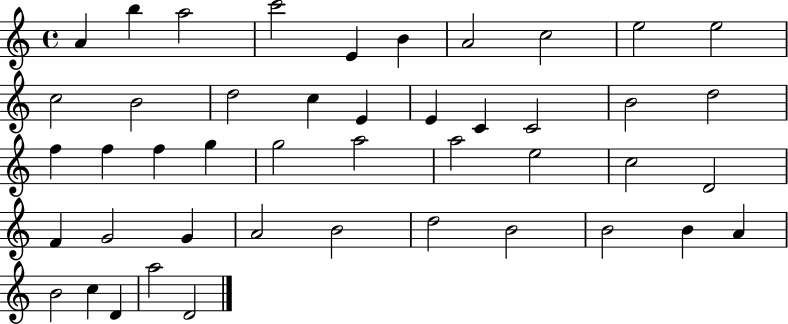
{
  \clef treble
  \time 4/4
  \defaultTimeSignature
  \key c \major
  a'4 b''4 a''2 | c'''2 e'4 b'4 | a'2 c''2 | e''2 e''2 | \break c''2 b'2 | d''2 c''4 e'4 | e'4 c'4 c'2 | b'2 d''2 | \break f''4 f''4 f''4 g''4 | g''2 a''2 | a''2 e''2 | c''2 d'2 | \break f'4 g'2 g'4 | a'2 b'2 | d''2 b'2 | b'2 b'4 a'4 | \break b'2 c''4 d'4 | a''2 d'2 | \bar "|."
}